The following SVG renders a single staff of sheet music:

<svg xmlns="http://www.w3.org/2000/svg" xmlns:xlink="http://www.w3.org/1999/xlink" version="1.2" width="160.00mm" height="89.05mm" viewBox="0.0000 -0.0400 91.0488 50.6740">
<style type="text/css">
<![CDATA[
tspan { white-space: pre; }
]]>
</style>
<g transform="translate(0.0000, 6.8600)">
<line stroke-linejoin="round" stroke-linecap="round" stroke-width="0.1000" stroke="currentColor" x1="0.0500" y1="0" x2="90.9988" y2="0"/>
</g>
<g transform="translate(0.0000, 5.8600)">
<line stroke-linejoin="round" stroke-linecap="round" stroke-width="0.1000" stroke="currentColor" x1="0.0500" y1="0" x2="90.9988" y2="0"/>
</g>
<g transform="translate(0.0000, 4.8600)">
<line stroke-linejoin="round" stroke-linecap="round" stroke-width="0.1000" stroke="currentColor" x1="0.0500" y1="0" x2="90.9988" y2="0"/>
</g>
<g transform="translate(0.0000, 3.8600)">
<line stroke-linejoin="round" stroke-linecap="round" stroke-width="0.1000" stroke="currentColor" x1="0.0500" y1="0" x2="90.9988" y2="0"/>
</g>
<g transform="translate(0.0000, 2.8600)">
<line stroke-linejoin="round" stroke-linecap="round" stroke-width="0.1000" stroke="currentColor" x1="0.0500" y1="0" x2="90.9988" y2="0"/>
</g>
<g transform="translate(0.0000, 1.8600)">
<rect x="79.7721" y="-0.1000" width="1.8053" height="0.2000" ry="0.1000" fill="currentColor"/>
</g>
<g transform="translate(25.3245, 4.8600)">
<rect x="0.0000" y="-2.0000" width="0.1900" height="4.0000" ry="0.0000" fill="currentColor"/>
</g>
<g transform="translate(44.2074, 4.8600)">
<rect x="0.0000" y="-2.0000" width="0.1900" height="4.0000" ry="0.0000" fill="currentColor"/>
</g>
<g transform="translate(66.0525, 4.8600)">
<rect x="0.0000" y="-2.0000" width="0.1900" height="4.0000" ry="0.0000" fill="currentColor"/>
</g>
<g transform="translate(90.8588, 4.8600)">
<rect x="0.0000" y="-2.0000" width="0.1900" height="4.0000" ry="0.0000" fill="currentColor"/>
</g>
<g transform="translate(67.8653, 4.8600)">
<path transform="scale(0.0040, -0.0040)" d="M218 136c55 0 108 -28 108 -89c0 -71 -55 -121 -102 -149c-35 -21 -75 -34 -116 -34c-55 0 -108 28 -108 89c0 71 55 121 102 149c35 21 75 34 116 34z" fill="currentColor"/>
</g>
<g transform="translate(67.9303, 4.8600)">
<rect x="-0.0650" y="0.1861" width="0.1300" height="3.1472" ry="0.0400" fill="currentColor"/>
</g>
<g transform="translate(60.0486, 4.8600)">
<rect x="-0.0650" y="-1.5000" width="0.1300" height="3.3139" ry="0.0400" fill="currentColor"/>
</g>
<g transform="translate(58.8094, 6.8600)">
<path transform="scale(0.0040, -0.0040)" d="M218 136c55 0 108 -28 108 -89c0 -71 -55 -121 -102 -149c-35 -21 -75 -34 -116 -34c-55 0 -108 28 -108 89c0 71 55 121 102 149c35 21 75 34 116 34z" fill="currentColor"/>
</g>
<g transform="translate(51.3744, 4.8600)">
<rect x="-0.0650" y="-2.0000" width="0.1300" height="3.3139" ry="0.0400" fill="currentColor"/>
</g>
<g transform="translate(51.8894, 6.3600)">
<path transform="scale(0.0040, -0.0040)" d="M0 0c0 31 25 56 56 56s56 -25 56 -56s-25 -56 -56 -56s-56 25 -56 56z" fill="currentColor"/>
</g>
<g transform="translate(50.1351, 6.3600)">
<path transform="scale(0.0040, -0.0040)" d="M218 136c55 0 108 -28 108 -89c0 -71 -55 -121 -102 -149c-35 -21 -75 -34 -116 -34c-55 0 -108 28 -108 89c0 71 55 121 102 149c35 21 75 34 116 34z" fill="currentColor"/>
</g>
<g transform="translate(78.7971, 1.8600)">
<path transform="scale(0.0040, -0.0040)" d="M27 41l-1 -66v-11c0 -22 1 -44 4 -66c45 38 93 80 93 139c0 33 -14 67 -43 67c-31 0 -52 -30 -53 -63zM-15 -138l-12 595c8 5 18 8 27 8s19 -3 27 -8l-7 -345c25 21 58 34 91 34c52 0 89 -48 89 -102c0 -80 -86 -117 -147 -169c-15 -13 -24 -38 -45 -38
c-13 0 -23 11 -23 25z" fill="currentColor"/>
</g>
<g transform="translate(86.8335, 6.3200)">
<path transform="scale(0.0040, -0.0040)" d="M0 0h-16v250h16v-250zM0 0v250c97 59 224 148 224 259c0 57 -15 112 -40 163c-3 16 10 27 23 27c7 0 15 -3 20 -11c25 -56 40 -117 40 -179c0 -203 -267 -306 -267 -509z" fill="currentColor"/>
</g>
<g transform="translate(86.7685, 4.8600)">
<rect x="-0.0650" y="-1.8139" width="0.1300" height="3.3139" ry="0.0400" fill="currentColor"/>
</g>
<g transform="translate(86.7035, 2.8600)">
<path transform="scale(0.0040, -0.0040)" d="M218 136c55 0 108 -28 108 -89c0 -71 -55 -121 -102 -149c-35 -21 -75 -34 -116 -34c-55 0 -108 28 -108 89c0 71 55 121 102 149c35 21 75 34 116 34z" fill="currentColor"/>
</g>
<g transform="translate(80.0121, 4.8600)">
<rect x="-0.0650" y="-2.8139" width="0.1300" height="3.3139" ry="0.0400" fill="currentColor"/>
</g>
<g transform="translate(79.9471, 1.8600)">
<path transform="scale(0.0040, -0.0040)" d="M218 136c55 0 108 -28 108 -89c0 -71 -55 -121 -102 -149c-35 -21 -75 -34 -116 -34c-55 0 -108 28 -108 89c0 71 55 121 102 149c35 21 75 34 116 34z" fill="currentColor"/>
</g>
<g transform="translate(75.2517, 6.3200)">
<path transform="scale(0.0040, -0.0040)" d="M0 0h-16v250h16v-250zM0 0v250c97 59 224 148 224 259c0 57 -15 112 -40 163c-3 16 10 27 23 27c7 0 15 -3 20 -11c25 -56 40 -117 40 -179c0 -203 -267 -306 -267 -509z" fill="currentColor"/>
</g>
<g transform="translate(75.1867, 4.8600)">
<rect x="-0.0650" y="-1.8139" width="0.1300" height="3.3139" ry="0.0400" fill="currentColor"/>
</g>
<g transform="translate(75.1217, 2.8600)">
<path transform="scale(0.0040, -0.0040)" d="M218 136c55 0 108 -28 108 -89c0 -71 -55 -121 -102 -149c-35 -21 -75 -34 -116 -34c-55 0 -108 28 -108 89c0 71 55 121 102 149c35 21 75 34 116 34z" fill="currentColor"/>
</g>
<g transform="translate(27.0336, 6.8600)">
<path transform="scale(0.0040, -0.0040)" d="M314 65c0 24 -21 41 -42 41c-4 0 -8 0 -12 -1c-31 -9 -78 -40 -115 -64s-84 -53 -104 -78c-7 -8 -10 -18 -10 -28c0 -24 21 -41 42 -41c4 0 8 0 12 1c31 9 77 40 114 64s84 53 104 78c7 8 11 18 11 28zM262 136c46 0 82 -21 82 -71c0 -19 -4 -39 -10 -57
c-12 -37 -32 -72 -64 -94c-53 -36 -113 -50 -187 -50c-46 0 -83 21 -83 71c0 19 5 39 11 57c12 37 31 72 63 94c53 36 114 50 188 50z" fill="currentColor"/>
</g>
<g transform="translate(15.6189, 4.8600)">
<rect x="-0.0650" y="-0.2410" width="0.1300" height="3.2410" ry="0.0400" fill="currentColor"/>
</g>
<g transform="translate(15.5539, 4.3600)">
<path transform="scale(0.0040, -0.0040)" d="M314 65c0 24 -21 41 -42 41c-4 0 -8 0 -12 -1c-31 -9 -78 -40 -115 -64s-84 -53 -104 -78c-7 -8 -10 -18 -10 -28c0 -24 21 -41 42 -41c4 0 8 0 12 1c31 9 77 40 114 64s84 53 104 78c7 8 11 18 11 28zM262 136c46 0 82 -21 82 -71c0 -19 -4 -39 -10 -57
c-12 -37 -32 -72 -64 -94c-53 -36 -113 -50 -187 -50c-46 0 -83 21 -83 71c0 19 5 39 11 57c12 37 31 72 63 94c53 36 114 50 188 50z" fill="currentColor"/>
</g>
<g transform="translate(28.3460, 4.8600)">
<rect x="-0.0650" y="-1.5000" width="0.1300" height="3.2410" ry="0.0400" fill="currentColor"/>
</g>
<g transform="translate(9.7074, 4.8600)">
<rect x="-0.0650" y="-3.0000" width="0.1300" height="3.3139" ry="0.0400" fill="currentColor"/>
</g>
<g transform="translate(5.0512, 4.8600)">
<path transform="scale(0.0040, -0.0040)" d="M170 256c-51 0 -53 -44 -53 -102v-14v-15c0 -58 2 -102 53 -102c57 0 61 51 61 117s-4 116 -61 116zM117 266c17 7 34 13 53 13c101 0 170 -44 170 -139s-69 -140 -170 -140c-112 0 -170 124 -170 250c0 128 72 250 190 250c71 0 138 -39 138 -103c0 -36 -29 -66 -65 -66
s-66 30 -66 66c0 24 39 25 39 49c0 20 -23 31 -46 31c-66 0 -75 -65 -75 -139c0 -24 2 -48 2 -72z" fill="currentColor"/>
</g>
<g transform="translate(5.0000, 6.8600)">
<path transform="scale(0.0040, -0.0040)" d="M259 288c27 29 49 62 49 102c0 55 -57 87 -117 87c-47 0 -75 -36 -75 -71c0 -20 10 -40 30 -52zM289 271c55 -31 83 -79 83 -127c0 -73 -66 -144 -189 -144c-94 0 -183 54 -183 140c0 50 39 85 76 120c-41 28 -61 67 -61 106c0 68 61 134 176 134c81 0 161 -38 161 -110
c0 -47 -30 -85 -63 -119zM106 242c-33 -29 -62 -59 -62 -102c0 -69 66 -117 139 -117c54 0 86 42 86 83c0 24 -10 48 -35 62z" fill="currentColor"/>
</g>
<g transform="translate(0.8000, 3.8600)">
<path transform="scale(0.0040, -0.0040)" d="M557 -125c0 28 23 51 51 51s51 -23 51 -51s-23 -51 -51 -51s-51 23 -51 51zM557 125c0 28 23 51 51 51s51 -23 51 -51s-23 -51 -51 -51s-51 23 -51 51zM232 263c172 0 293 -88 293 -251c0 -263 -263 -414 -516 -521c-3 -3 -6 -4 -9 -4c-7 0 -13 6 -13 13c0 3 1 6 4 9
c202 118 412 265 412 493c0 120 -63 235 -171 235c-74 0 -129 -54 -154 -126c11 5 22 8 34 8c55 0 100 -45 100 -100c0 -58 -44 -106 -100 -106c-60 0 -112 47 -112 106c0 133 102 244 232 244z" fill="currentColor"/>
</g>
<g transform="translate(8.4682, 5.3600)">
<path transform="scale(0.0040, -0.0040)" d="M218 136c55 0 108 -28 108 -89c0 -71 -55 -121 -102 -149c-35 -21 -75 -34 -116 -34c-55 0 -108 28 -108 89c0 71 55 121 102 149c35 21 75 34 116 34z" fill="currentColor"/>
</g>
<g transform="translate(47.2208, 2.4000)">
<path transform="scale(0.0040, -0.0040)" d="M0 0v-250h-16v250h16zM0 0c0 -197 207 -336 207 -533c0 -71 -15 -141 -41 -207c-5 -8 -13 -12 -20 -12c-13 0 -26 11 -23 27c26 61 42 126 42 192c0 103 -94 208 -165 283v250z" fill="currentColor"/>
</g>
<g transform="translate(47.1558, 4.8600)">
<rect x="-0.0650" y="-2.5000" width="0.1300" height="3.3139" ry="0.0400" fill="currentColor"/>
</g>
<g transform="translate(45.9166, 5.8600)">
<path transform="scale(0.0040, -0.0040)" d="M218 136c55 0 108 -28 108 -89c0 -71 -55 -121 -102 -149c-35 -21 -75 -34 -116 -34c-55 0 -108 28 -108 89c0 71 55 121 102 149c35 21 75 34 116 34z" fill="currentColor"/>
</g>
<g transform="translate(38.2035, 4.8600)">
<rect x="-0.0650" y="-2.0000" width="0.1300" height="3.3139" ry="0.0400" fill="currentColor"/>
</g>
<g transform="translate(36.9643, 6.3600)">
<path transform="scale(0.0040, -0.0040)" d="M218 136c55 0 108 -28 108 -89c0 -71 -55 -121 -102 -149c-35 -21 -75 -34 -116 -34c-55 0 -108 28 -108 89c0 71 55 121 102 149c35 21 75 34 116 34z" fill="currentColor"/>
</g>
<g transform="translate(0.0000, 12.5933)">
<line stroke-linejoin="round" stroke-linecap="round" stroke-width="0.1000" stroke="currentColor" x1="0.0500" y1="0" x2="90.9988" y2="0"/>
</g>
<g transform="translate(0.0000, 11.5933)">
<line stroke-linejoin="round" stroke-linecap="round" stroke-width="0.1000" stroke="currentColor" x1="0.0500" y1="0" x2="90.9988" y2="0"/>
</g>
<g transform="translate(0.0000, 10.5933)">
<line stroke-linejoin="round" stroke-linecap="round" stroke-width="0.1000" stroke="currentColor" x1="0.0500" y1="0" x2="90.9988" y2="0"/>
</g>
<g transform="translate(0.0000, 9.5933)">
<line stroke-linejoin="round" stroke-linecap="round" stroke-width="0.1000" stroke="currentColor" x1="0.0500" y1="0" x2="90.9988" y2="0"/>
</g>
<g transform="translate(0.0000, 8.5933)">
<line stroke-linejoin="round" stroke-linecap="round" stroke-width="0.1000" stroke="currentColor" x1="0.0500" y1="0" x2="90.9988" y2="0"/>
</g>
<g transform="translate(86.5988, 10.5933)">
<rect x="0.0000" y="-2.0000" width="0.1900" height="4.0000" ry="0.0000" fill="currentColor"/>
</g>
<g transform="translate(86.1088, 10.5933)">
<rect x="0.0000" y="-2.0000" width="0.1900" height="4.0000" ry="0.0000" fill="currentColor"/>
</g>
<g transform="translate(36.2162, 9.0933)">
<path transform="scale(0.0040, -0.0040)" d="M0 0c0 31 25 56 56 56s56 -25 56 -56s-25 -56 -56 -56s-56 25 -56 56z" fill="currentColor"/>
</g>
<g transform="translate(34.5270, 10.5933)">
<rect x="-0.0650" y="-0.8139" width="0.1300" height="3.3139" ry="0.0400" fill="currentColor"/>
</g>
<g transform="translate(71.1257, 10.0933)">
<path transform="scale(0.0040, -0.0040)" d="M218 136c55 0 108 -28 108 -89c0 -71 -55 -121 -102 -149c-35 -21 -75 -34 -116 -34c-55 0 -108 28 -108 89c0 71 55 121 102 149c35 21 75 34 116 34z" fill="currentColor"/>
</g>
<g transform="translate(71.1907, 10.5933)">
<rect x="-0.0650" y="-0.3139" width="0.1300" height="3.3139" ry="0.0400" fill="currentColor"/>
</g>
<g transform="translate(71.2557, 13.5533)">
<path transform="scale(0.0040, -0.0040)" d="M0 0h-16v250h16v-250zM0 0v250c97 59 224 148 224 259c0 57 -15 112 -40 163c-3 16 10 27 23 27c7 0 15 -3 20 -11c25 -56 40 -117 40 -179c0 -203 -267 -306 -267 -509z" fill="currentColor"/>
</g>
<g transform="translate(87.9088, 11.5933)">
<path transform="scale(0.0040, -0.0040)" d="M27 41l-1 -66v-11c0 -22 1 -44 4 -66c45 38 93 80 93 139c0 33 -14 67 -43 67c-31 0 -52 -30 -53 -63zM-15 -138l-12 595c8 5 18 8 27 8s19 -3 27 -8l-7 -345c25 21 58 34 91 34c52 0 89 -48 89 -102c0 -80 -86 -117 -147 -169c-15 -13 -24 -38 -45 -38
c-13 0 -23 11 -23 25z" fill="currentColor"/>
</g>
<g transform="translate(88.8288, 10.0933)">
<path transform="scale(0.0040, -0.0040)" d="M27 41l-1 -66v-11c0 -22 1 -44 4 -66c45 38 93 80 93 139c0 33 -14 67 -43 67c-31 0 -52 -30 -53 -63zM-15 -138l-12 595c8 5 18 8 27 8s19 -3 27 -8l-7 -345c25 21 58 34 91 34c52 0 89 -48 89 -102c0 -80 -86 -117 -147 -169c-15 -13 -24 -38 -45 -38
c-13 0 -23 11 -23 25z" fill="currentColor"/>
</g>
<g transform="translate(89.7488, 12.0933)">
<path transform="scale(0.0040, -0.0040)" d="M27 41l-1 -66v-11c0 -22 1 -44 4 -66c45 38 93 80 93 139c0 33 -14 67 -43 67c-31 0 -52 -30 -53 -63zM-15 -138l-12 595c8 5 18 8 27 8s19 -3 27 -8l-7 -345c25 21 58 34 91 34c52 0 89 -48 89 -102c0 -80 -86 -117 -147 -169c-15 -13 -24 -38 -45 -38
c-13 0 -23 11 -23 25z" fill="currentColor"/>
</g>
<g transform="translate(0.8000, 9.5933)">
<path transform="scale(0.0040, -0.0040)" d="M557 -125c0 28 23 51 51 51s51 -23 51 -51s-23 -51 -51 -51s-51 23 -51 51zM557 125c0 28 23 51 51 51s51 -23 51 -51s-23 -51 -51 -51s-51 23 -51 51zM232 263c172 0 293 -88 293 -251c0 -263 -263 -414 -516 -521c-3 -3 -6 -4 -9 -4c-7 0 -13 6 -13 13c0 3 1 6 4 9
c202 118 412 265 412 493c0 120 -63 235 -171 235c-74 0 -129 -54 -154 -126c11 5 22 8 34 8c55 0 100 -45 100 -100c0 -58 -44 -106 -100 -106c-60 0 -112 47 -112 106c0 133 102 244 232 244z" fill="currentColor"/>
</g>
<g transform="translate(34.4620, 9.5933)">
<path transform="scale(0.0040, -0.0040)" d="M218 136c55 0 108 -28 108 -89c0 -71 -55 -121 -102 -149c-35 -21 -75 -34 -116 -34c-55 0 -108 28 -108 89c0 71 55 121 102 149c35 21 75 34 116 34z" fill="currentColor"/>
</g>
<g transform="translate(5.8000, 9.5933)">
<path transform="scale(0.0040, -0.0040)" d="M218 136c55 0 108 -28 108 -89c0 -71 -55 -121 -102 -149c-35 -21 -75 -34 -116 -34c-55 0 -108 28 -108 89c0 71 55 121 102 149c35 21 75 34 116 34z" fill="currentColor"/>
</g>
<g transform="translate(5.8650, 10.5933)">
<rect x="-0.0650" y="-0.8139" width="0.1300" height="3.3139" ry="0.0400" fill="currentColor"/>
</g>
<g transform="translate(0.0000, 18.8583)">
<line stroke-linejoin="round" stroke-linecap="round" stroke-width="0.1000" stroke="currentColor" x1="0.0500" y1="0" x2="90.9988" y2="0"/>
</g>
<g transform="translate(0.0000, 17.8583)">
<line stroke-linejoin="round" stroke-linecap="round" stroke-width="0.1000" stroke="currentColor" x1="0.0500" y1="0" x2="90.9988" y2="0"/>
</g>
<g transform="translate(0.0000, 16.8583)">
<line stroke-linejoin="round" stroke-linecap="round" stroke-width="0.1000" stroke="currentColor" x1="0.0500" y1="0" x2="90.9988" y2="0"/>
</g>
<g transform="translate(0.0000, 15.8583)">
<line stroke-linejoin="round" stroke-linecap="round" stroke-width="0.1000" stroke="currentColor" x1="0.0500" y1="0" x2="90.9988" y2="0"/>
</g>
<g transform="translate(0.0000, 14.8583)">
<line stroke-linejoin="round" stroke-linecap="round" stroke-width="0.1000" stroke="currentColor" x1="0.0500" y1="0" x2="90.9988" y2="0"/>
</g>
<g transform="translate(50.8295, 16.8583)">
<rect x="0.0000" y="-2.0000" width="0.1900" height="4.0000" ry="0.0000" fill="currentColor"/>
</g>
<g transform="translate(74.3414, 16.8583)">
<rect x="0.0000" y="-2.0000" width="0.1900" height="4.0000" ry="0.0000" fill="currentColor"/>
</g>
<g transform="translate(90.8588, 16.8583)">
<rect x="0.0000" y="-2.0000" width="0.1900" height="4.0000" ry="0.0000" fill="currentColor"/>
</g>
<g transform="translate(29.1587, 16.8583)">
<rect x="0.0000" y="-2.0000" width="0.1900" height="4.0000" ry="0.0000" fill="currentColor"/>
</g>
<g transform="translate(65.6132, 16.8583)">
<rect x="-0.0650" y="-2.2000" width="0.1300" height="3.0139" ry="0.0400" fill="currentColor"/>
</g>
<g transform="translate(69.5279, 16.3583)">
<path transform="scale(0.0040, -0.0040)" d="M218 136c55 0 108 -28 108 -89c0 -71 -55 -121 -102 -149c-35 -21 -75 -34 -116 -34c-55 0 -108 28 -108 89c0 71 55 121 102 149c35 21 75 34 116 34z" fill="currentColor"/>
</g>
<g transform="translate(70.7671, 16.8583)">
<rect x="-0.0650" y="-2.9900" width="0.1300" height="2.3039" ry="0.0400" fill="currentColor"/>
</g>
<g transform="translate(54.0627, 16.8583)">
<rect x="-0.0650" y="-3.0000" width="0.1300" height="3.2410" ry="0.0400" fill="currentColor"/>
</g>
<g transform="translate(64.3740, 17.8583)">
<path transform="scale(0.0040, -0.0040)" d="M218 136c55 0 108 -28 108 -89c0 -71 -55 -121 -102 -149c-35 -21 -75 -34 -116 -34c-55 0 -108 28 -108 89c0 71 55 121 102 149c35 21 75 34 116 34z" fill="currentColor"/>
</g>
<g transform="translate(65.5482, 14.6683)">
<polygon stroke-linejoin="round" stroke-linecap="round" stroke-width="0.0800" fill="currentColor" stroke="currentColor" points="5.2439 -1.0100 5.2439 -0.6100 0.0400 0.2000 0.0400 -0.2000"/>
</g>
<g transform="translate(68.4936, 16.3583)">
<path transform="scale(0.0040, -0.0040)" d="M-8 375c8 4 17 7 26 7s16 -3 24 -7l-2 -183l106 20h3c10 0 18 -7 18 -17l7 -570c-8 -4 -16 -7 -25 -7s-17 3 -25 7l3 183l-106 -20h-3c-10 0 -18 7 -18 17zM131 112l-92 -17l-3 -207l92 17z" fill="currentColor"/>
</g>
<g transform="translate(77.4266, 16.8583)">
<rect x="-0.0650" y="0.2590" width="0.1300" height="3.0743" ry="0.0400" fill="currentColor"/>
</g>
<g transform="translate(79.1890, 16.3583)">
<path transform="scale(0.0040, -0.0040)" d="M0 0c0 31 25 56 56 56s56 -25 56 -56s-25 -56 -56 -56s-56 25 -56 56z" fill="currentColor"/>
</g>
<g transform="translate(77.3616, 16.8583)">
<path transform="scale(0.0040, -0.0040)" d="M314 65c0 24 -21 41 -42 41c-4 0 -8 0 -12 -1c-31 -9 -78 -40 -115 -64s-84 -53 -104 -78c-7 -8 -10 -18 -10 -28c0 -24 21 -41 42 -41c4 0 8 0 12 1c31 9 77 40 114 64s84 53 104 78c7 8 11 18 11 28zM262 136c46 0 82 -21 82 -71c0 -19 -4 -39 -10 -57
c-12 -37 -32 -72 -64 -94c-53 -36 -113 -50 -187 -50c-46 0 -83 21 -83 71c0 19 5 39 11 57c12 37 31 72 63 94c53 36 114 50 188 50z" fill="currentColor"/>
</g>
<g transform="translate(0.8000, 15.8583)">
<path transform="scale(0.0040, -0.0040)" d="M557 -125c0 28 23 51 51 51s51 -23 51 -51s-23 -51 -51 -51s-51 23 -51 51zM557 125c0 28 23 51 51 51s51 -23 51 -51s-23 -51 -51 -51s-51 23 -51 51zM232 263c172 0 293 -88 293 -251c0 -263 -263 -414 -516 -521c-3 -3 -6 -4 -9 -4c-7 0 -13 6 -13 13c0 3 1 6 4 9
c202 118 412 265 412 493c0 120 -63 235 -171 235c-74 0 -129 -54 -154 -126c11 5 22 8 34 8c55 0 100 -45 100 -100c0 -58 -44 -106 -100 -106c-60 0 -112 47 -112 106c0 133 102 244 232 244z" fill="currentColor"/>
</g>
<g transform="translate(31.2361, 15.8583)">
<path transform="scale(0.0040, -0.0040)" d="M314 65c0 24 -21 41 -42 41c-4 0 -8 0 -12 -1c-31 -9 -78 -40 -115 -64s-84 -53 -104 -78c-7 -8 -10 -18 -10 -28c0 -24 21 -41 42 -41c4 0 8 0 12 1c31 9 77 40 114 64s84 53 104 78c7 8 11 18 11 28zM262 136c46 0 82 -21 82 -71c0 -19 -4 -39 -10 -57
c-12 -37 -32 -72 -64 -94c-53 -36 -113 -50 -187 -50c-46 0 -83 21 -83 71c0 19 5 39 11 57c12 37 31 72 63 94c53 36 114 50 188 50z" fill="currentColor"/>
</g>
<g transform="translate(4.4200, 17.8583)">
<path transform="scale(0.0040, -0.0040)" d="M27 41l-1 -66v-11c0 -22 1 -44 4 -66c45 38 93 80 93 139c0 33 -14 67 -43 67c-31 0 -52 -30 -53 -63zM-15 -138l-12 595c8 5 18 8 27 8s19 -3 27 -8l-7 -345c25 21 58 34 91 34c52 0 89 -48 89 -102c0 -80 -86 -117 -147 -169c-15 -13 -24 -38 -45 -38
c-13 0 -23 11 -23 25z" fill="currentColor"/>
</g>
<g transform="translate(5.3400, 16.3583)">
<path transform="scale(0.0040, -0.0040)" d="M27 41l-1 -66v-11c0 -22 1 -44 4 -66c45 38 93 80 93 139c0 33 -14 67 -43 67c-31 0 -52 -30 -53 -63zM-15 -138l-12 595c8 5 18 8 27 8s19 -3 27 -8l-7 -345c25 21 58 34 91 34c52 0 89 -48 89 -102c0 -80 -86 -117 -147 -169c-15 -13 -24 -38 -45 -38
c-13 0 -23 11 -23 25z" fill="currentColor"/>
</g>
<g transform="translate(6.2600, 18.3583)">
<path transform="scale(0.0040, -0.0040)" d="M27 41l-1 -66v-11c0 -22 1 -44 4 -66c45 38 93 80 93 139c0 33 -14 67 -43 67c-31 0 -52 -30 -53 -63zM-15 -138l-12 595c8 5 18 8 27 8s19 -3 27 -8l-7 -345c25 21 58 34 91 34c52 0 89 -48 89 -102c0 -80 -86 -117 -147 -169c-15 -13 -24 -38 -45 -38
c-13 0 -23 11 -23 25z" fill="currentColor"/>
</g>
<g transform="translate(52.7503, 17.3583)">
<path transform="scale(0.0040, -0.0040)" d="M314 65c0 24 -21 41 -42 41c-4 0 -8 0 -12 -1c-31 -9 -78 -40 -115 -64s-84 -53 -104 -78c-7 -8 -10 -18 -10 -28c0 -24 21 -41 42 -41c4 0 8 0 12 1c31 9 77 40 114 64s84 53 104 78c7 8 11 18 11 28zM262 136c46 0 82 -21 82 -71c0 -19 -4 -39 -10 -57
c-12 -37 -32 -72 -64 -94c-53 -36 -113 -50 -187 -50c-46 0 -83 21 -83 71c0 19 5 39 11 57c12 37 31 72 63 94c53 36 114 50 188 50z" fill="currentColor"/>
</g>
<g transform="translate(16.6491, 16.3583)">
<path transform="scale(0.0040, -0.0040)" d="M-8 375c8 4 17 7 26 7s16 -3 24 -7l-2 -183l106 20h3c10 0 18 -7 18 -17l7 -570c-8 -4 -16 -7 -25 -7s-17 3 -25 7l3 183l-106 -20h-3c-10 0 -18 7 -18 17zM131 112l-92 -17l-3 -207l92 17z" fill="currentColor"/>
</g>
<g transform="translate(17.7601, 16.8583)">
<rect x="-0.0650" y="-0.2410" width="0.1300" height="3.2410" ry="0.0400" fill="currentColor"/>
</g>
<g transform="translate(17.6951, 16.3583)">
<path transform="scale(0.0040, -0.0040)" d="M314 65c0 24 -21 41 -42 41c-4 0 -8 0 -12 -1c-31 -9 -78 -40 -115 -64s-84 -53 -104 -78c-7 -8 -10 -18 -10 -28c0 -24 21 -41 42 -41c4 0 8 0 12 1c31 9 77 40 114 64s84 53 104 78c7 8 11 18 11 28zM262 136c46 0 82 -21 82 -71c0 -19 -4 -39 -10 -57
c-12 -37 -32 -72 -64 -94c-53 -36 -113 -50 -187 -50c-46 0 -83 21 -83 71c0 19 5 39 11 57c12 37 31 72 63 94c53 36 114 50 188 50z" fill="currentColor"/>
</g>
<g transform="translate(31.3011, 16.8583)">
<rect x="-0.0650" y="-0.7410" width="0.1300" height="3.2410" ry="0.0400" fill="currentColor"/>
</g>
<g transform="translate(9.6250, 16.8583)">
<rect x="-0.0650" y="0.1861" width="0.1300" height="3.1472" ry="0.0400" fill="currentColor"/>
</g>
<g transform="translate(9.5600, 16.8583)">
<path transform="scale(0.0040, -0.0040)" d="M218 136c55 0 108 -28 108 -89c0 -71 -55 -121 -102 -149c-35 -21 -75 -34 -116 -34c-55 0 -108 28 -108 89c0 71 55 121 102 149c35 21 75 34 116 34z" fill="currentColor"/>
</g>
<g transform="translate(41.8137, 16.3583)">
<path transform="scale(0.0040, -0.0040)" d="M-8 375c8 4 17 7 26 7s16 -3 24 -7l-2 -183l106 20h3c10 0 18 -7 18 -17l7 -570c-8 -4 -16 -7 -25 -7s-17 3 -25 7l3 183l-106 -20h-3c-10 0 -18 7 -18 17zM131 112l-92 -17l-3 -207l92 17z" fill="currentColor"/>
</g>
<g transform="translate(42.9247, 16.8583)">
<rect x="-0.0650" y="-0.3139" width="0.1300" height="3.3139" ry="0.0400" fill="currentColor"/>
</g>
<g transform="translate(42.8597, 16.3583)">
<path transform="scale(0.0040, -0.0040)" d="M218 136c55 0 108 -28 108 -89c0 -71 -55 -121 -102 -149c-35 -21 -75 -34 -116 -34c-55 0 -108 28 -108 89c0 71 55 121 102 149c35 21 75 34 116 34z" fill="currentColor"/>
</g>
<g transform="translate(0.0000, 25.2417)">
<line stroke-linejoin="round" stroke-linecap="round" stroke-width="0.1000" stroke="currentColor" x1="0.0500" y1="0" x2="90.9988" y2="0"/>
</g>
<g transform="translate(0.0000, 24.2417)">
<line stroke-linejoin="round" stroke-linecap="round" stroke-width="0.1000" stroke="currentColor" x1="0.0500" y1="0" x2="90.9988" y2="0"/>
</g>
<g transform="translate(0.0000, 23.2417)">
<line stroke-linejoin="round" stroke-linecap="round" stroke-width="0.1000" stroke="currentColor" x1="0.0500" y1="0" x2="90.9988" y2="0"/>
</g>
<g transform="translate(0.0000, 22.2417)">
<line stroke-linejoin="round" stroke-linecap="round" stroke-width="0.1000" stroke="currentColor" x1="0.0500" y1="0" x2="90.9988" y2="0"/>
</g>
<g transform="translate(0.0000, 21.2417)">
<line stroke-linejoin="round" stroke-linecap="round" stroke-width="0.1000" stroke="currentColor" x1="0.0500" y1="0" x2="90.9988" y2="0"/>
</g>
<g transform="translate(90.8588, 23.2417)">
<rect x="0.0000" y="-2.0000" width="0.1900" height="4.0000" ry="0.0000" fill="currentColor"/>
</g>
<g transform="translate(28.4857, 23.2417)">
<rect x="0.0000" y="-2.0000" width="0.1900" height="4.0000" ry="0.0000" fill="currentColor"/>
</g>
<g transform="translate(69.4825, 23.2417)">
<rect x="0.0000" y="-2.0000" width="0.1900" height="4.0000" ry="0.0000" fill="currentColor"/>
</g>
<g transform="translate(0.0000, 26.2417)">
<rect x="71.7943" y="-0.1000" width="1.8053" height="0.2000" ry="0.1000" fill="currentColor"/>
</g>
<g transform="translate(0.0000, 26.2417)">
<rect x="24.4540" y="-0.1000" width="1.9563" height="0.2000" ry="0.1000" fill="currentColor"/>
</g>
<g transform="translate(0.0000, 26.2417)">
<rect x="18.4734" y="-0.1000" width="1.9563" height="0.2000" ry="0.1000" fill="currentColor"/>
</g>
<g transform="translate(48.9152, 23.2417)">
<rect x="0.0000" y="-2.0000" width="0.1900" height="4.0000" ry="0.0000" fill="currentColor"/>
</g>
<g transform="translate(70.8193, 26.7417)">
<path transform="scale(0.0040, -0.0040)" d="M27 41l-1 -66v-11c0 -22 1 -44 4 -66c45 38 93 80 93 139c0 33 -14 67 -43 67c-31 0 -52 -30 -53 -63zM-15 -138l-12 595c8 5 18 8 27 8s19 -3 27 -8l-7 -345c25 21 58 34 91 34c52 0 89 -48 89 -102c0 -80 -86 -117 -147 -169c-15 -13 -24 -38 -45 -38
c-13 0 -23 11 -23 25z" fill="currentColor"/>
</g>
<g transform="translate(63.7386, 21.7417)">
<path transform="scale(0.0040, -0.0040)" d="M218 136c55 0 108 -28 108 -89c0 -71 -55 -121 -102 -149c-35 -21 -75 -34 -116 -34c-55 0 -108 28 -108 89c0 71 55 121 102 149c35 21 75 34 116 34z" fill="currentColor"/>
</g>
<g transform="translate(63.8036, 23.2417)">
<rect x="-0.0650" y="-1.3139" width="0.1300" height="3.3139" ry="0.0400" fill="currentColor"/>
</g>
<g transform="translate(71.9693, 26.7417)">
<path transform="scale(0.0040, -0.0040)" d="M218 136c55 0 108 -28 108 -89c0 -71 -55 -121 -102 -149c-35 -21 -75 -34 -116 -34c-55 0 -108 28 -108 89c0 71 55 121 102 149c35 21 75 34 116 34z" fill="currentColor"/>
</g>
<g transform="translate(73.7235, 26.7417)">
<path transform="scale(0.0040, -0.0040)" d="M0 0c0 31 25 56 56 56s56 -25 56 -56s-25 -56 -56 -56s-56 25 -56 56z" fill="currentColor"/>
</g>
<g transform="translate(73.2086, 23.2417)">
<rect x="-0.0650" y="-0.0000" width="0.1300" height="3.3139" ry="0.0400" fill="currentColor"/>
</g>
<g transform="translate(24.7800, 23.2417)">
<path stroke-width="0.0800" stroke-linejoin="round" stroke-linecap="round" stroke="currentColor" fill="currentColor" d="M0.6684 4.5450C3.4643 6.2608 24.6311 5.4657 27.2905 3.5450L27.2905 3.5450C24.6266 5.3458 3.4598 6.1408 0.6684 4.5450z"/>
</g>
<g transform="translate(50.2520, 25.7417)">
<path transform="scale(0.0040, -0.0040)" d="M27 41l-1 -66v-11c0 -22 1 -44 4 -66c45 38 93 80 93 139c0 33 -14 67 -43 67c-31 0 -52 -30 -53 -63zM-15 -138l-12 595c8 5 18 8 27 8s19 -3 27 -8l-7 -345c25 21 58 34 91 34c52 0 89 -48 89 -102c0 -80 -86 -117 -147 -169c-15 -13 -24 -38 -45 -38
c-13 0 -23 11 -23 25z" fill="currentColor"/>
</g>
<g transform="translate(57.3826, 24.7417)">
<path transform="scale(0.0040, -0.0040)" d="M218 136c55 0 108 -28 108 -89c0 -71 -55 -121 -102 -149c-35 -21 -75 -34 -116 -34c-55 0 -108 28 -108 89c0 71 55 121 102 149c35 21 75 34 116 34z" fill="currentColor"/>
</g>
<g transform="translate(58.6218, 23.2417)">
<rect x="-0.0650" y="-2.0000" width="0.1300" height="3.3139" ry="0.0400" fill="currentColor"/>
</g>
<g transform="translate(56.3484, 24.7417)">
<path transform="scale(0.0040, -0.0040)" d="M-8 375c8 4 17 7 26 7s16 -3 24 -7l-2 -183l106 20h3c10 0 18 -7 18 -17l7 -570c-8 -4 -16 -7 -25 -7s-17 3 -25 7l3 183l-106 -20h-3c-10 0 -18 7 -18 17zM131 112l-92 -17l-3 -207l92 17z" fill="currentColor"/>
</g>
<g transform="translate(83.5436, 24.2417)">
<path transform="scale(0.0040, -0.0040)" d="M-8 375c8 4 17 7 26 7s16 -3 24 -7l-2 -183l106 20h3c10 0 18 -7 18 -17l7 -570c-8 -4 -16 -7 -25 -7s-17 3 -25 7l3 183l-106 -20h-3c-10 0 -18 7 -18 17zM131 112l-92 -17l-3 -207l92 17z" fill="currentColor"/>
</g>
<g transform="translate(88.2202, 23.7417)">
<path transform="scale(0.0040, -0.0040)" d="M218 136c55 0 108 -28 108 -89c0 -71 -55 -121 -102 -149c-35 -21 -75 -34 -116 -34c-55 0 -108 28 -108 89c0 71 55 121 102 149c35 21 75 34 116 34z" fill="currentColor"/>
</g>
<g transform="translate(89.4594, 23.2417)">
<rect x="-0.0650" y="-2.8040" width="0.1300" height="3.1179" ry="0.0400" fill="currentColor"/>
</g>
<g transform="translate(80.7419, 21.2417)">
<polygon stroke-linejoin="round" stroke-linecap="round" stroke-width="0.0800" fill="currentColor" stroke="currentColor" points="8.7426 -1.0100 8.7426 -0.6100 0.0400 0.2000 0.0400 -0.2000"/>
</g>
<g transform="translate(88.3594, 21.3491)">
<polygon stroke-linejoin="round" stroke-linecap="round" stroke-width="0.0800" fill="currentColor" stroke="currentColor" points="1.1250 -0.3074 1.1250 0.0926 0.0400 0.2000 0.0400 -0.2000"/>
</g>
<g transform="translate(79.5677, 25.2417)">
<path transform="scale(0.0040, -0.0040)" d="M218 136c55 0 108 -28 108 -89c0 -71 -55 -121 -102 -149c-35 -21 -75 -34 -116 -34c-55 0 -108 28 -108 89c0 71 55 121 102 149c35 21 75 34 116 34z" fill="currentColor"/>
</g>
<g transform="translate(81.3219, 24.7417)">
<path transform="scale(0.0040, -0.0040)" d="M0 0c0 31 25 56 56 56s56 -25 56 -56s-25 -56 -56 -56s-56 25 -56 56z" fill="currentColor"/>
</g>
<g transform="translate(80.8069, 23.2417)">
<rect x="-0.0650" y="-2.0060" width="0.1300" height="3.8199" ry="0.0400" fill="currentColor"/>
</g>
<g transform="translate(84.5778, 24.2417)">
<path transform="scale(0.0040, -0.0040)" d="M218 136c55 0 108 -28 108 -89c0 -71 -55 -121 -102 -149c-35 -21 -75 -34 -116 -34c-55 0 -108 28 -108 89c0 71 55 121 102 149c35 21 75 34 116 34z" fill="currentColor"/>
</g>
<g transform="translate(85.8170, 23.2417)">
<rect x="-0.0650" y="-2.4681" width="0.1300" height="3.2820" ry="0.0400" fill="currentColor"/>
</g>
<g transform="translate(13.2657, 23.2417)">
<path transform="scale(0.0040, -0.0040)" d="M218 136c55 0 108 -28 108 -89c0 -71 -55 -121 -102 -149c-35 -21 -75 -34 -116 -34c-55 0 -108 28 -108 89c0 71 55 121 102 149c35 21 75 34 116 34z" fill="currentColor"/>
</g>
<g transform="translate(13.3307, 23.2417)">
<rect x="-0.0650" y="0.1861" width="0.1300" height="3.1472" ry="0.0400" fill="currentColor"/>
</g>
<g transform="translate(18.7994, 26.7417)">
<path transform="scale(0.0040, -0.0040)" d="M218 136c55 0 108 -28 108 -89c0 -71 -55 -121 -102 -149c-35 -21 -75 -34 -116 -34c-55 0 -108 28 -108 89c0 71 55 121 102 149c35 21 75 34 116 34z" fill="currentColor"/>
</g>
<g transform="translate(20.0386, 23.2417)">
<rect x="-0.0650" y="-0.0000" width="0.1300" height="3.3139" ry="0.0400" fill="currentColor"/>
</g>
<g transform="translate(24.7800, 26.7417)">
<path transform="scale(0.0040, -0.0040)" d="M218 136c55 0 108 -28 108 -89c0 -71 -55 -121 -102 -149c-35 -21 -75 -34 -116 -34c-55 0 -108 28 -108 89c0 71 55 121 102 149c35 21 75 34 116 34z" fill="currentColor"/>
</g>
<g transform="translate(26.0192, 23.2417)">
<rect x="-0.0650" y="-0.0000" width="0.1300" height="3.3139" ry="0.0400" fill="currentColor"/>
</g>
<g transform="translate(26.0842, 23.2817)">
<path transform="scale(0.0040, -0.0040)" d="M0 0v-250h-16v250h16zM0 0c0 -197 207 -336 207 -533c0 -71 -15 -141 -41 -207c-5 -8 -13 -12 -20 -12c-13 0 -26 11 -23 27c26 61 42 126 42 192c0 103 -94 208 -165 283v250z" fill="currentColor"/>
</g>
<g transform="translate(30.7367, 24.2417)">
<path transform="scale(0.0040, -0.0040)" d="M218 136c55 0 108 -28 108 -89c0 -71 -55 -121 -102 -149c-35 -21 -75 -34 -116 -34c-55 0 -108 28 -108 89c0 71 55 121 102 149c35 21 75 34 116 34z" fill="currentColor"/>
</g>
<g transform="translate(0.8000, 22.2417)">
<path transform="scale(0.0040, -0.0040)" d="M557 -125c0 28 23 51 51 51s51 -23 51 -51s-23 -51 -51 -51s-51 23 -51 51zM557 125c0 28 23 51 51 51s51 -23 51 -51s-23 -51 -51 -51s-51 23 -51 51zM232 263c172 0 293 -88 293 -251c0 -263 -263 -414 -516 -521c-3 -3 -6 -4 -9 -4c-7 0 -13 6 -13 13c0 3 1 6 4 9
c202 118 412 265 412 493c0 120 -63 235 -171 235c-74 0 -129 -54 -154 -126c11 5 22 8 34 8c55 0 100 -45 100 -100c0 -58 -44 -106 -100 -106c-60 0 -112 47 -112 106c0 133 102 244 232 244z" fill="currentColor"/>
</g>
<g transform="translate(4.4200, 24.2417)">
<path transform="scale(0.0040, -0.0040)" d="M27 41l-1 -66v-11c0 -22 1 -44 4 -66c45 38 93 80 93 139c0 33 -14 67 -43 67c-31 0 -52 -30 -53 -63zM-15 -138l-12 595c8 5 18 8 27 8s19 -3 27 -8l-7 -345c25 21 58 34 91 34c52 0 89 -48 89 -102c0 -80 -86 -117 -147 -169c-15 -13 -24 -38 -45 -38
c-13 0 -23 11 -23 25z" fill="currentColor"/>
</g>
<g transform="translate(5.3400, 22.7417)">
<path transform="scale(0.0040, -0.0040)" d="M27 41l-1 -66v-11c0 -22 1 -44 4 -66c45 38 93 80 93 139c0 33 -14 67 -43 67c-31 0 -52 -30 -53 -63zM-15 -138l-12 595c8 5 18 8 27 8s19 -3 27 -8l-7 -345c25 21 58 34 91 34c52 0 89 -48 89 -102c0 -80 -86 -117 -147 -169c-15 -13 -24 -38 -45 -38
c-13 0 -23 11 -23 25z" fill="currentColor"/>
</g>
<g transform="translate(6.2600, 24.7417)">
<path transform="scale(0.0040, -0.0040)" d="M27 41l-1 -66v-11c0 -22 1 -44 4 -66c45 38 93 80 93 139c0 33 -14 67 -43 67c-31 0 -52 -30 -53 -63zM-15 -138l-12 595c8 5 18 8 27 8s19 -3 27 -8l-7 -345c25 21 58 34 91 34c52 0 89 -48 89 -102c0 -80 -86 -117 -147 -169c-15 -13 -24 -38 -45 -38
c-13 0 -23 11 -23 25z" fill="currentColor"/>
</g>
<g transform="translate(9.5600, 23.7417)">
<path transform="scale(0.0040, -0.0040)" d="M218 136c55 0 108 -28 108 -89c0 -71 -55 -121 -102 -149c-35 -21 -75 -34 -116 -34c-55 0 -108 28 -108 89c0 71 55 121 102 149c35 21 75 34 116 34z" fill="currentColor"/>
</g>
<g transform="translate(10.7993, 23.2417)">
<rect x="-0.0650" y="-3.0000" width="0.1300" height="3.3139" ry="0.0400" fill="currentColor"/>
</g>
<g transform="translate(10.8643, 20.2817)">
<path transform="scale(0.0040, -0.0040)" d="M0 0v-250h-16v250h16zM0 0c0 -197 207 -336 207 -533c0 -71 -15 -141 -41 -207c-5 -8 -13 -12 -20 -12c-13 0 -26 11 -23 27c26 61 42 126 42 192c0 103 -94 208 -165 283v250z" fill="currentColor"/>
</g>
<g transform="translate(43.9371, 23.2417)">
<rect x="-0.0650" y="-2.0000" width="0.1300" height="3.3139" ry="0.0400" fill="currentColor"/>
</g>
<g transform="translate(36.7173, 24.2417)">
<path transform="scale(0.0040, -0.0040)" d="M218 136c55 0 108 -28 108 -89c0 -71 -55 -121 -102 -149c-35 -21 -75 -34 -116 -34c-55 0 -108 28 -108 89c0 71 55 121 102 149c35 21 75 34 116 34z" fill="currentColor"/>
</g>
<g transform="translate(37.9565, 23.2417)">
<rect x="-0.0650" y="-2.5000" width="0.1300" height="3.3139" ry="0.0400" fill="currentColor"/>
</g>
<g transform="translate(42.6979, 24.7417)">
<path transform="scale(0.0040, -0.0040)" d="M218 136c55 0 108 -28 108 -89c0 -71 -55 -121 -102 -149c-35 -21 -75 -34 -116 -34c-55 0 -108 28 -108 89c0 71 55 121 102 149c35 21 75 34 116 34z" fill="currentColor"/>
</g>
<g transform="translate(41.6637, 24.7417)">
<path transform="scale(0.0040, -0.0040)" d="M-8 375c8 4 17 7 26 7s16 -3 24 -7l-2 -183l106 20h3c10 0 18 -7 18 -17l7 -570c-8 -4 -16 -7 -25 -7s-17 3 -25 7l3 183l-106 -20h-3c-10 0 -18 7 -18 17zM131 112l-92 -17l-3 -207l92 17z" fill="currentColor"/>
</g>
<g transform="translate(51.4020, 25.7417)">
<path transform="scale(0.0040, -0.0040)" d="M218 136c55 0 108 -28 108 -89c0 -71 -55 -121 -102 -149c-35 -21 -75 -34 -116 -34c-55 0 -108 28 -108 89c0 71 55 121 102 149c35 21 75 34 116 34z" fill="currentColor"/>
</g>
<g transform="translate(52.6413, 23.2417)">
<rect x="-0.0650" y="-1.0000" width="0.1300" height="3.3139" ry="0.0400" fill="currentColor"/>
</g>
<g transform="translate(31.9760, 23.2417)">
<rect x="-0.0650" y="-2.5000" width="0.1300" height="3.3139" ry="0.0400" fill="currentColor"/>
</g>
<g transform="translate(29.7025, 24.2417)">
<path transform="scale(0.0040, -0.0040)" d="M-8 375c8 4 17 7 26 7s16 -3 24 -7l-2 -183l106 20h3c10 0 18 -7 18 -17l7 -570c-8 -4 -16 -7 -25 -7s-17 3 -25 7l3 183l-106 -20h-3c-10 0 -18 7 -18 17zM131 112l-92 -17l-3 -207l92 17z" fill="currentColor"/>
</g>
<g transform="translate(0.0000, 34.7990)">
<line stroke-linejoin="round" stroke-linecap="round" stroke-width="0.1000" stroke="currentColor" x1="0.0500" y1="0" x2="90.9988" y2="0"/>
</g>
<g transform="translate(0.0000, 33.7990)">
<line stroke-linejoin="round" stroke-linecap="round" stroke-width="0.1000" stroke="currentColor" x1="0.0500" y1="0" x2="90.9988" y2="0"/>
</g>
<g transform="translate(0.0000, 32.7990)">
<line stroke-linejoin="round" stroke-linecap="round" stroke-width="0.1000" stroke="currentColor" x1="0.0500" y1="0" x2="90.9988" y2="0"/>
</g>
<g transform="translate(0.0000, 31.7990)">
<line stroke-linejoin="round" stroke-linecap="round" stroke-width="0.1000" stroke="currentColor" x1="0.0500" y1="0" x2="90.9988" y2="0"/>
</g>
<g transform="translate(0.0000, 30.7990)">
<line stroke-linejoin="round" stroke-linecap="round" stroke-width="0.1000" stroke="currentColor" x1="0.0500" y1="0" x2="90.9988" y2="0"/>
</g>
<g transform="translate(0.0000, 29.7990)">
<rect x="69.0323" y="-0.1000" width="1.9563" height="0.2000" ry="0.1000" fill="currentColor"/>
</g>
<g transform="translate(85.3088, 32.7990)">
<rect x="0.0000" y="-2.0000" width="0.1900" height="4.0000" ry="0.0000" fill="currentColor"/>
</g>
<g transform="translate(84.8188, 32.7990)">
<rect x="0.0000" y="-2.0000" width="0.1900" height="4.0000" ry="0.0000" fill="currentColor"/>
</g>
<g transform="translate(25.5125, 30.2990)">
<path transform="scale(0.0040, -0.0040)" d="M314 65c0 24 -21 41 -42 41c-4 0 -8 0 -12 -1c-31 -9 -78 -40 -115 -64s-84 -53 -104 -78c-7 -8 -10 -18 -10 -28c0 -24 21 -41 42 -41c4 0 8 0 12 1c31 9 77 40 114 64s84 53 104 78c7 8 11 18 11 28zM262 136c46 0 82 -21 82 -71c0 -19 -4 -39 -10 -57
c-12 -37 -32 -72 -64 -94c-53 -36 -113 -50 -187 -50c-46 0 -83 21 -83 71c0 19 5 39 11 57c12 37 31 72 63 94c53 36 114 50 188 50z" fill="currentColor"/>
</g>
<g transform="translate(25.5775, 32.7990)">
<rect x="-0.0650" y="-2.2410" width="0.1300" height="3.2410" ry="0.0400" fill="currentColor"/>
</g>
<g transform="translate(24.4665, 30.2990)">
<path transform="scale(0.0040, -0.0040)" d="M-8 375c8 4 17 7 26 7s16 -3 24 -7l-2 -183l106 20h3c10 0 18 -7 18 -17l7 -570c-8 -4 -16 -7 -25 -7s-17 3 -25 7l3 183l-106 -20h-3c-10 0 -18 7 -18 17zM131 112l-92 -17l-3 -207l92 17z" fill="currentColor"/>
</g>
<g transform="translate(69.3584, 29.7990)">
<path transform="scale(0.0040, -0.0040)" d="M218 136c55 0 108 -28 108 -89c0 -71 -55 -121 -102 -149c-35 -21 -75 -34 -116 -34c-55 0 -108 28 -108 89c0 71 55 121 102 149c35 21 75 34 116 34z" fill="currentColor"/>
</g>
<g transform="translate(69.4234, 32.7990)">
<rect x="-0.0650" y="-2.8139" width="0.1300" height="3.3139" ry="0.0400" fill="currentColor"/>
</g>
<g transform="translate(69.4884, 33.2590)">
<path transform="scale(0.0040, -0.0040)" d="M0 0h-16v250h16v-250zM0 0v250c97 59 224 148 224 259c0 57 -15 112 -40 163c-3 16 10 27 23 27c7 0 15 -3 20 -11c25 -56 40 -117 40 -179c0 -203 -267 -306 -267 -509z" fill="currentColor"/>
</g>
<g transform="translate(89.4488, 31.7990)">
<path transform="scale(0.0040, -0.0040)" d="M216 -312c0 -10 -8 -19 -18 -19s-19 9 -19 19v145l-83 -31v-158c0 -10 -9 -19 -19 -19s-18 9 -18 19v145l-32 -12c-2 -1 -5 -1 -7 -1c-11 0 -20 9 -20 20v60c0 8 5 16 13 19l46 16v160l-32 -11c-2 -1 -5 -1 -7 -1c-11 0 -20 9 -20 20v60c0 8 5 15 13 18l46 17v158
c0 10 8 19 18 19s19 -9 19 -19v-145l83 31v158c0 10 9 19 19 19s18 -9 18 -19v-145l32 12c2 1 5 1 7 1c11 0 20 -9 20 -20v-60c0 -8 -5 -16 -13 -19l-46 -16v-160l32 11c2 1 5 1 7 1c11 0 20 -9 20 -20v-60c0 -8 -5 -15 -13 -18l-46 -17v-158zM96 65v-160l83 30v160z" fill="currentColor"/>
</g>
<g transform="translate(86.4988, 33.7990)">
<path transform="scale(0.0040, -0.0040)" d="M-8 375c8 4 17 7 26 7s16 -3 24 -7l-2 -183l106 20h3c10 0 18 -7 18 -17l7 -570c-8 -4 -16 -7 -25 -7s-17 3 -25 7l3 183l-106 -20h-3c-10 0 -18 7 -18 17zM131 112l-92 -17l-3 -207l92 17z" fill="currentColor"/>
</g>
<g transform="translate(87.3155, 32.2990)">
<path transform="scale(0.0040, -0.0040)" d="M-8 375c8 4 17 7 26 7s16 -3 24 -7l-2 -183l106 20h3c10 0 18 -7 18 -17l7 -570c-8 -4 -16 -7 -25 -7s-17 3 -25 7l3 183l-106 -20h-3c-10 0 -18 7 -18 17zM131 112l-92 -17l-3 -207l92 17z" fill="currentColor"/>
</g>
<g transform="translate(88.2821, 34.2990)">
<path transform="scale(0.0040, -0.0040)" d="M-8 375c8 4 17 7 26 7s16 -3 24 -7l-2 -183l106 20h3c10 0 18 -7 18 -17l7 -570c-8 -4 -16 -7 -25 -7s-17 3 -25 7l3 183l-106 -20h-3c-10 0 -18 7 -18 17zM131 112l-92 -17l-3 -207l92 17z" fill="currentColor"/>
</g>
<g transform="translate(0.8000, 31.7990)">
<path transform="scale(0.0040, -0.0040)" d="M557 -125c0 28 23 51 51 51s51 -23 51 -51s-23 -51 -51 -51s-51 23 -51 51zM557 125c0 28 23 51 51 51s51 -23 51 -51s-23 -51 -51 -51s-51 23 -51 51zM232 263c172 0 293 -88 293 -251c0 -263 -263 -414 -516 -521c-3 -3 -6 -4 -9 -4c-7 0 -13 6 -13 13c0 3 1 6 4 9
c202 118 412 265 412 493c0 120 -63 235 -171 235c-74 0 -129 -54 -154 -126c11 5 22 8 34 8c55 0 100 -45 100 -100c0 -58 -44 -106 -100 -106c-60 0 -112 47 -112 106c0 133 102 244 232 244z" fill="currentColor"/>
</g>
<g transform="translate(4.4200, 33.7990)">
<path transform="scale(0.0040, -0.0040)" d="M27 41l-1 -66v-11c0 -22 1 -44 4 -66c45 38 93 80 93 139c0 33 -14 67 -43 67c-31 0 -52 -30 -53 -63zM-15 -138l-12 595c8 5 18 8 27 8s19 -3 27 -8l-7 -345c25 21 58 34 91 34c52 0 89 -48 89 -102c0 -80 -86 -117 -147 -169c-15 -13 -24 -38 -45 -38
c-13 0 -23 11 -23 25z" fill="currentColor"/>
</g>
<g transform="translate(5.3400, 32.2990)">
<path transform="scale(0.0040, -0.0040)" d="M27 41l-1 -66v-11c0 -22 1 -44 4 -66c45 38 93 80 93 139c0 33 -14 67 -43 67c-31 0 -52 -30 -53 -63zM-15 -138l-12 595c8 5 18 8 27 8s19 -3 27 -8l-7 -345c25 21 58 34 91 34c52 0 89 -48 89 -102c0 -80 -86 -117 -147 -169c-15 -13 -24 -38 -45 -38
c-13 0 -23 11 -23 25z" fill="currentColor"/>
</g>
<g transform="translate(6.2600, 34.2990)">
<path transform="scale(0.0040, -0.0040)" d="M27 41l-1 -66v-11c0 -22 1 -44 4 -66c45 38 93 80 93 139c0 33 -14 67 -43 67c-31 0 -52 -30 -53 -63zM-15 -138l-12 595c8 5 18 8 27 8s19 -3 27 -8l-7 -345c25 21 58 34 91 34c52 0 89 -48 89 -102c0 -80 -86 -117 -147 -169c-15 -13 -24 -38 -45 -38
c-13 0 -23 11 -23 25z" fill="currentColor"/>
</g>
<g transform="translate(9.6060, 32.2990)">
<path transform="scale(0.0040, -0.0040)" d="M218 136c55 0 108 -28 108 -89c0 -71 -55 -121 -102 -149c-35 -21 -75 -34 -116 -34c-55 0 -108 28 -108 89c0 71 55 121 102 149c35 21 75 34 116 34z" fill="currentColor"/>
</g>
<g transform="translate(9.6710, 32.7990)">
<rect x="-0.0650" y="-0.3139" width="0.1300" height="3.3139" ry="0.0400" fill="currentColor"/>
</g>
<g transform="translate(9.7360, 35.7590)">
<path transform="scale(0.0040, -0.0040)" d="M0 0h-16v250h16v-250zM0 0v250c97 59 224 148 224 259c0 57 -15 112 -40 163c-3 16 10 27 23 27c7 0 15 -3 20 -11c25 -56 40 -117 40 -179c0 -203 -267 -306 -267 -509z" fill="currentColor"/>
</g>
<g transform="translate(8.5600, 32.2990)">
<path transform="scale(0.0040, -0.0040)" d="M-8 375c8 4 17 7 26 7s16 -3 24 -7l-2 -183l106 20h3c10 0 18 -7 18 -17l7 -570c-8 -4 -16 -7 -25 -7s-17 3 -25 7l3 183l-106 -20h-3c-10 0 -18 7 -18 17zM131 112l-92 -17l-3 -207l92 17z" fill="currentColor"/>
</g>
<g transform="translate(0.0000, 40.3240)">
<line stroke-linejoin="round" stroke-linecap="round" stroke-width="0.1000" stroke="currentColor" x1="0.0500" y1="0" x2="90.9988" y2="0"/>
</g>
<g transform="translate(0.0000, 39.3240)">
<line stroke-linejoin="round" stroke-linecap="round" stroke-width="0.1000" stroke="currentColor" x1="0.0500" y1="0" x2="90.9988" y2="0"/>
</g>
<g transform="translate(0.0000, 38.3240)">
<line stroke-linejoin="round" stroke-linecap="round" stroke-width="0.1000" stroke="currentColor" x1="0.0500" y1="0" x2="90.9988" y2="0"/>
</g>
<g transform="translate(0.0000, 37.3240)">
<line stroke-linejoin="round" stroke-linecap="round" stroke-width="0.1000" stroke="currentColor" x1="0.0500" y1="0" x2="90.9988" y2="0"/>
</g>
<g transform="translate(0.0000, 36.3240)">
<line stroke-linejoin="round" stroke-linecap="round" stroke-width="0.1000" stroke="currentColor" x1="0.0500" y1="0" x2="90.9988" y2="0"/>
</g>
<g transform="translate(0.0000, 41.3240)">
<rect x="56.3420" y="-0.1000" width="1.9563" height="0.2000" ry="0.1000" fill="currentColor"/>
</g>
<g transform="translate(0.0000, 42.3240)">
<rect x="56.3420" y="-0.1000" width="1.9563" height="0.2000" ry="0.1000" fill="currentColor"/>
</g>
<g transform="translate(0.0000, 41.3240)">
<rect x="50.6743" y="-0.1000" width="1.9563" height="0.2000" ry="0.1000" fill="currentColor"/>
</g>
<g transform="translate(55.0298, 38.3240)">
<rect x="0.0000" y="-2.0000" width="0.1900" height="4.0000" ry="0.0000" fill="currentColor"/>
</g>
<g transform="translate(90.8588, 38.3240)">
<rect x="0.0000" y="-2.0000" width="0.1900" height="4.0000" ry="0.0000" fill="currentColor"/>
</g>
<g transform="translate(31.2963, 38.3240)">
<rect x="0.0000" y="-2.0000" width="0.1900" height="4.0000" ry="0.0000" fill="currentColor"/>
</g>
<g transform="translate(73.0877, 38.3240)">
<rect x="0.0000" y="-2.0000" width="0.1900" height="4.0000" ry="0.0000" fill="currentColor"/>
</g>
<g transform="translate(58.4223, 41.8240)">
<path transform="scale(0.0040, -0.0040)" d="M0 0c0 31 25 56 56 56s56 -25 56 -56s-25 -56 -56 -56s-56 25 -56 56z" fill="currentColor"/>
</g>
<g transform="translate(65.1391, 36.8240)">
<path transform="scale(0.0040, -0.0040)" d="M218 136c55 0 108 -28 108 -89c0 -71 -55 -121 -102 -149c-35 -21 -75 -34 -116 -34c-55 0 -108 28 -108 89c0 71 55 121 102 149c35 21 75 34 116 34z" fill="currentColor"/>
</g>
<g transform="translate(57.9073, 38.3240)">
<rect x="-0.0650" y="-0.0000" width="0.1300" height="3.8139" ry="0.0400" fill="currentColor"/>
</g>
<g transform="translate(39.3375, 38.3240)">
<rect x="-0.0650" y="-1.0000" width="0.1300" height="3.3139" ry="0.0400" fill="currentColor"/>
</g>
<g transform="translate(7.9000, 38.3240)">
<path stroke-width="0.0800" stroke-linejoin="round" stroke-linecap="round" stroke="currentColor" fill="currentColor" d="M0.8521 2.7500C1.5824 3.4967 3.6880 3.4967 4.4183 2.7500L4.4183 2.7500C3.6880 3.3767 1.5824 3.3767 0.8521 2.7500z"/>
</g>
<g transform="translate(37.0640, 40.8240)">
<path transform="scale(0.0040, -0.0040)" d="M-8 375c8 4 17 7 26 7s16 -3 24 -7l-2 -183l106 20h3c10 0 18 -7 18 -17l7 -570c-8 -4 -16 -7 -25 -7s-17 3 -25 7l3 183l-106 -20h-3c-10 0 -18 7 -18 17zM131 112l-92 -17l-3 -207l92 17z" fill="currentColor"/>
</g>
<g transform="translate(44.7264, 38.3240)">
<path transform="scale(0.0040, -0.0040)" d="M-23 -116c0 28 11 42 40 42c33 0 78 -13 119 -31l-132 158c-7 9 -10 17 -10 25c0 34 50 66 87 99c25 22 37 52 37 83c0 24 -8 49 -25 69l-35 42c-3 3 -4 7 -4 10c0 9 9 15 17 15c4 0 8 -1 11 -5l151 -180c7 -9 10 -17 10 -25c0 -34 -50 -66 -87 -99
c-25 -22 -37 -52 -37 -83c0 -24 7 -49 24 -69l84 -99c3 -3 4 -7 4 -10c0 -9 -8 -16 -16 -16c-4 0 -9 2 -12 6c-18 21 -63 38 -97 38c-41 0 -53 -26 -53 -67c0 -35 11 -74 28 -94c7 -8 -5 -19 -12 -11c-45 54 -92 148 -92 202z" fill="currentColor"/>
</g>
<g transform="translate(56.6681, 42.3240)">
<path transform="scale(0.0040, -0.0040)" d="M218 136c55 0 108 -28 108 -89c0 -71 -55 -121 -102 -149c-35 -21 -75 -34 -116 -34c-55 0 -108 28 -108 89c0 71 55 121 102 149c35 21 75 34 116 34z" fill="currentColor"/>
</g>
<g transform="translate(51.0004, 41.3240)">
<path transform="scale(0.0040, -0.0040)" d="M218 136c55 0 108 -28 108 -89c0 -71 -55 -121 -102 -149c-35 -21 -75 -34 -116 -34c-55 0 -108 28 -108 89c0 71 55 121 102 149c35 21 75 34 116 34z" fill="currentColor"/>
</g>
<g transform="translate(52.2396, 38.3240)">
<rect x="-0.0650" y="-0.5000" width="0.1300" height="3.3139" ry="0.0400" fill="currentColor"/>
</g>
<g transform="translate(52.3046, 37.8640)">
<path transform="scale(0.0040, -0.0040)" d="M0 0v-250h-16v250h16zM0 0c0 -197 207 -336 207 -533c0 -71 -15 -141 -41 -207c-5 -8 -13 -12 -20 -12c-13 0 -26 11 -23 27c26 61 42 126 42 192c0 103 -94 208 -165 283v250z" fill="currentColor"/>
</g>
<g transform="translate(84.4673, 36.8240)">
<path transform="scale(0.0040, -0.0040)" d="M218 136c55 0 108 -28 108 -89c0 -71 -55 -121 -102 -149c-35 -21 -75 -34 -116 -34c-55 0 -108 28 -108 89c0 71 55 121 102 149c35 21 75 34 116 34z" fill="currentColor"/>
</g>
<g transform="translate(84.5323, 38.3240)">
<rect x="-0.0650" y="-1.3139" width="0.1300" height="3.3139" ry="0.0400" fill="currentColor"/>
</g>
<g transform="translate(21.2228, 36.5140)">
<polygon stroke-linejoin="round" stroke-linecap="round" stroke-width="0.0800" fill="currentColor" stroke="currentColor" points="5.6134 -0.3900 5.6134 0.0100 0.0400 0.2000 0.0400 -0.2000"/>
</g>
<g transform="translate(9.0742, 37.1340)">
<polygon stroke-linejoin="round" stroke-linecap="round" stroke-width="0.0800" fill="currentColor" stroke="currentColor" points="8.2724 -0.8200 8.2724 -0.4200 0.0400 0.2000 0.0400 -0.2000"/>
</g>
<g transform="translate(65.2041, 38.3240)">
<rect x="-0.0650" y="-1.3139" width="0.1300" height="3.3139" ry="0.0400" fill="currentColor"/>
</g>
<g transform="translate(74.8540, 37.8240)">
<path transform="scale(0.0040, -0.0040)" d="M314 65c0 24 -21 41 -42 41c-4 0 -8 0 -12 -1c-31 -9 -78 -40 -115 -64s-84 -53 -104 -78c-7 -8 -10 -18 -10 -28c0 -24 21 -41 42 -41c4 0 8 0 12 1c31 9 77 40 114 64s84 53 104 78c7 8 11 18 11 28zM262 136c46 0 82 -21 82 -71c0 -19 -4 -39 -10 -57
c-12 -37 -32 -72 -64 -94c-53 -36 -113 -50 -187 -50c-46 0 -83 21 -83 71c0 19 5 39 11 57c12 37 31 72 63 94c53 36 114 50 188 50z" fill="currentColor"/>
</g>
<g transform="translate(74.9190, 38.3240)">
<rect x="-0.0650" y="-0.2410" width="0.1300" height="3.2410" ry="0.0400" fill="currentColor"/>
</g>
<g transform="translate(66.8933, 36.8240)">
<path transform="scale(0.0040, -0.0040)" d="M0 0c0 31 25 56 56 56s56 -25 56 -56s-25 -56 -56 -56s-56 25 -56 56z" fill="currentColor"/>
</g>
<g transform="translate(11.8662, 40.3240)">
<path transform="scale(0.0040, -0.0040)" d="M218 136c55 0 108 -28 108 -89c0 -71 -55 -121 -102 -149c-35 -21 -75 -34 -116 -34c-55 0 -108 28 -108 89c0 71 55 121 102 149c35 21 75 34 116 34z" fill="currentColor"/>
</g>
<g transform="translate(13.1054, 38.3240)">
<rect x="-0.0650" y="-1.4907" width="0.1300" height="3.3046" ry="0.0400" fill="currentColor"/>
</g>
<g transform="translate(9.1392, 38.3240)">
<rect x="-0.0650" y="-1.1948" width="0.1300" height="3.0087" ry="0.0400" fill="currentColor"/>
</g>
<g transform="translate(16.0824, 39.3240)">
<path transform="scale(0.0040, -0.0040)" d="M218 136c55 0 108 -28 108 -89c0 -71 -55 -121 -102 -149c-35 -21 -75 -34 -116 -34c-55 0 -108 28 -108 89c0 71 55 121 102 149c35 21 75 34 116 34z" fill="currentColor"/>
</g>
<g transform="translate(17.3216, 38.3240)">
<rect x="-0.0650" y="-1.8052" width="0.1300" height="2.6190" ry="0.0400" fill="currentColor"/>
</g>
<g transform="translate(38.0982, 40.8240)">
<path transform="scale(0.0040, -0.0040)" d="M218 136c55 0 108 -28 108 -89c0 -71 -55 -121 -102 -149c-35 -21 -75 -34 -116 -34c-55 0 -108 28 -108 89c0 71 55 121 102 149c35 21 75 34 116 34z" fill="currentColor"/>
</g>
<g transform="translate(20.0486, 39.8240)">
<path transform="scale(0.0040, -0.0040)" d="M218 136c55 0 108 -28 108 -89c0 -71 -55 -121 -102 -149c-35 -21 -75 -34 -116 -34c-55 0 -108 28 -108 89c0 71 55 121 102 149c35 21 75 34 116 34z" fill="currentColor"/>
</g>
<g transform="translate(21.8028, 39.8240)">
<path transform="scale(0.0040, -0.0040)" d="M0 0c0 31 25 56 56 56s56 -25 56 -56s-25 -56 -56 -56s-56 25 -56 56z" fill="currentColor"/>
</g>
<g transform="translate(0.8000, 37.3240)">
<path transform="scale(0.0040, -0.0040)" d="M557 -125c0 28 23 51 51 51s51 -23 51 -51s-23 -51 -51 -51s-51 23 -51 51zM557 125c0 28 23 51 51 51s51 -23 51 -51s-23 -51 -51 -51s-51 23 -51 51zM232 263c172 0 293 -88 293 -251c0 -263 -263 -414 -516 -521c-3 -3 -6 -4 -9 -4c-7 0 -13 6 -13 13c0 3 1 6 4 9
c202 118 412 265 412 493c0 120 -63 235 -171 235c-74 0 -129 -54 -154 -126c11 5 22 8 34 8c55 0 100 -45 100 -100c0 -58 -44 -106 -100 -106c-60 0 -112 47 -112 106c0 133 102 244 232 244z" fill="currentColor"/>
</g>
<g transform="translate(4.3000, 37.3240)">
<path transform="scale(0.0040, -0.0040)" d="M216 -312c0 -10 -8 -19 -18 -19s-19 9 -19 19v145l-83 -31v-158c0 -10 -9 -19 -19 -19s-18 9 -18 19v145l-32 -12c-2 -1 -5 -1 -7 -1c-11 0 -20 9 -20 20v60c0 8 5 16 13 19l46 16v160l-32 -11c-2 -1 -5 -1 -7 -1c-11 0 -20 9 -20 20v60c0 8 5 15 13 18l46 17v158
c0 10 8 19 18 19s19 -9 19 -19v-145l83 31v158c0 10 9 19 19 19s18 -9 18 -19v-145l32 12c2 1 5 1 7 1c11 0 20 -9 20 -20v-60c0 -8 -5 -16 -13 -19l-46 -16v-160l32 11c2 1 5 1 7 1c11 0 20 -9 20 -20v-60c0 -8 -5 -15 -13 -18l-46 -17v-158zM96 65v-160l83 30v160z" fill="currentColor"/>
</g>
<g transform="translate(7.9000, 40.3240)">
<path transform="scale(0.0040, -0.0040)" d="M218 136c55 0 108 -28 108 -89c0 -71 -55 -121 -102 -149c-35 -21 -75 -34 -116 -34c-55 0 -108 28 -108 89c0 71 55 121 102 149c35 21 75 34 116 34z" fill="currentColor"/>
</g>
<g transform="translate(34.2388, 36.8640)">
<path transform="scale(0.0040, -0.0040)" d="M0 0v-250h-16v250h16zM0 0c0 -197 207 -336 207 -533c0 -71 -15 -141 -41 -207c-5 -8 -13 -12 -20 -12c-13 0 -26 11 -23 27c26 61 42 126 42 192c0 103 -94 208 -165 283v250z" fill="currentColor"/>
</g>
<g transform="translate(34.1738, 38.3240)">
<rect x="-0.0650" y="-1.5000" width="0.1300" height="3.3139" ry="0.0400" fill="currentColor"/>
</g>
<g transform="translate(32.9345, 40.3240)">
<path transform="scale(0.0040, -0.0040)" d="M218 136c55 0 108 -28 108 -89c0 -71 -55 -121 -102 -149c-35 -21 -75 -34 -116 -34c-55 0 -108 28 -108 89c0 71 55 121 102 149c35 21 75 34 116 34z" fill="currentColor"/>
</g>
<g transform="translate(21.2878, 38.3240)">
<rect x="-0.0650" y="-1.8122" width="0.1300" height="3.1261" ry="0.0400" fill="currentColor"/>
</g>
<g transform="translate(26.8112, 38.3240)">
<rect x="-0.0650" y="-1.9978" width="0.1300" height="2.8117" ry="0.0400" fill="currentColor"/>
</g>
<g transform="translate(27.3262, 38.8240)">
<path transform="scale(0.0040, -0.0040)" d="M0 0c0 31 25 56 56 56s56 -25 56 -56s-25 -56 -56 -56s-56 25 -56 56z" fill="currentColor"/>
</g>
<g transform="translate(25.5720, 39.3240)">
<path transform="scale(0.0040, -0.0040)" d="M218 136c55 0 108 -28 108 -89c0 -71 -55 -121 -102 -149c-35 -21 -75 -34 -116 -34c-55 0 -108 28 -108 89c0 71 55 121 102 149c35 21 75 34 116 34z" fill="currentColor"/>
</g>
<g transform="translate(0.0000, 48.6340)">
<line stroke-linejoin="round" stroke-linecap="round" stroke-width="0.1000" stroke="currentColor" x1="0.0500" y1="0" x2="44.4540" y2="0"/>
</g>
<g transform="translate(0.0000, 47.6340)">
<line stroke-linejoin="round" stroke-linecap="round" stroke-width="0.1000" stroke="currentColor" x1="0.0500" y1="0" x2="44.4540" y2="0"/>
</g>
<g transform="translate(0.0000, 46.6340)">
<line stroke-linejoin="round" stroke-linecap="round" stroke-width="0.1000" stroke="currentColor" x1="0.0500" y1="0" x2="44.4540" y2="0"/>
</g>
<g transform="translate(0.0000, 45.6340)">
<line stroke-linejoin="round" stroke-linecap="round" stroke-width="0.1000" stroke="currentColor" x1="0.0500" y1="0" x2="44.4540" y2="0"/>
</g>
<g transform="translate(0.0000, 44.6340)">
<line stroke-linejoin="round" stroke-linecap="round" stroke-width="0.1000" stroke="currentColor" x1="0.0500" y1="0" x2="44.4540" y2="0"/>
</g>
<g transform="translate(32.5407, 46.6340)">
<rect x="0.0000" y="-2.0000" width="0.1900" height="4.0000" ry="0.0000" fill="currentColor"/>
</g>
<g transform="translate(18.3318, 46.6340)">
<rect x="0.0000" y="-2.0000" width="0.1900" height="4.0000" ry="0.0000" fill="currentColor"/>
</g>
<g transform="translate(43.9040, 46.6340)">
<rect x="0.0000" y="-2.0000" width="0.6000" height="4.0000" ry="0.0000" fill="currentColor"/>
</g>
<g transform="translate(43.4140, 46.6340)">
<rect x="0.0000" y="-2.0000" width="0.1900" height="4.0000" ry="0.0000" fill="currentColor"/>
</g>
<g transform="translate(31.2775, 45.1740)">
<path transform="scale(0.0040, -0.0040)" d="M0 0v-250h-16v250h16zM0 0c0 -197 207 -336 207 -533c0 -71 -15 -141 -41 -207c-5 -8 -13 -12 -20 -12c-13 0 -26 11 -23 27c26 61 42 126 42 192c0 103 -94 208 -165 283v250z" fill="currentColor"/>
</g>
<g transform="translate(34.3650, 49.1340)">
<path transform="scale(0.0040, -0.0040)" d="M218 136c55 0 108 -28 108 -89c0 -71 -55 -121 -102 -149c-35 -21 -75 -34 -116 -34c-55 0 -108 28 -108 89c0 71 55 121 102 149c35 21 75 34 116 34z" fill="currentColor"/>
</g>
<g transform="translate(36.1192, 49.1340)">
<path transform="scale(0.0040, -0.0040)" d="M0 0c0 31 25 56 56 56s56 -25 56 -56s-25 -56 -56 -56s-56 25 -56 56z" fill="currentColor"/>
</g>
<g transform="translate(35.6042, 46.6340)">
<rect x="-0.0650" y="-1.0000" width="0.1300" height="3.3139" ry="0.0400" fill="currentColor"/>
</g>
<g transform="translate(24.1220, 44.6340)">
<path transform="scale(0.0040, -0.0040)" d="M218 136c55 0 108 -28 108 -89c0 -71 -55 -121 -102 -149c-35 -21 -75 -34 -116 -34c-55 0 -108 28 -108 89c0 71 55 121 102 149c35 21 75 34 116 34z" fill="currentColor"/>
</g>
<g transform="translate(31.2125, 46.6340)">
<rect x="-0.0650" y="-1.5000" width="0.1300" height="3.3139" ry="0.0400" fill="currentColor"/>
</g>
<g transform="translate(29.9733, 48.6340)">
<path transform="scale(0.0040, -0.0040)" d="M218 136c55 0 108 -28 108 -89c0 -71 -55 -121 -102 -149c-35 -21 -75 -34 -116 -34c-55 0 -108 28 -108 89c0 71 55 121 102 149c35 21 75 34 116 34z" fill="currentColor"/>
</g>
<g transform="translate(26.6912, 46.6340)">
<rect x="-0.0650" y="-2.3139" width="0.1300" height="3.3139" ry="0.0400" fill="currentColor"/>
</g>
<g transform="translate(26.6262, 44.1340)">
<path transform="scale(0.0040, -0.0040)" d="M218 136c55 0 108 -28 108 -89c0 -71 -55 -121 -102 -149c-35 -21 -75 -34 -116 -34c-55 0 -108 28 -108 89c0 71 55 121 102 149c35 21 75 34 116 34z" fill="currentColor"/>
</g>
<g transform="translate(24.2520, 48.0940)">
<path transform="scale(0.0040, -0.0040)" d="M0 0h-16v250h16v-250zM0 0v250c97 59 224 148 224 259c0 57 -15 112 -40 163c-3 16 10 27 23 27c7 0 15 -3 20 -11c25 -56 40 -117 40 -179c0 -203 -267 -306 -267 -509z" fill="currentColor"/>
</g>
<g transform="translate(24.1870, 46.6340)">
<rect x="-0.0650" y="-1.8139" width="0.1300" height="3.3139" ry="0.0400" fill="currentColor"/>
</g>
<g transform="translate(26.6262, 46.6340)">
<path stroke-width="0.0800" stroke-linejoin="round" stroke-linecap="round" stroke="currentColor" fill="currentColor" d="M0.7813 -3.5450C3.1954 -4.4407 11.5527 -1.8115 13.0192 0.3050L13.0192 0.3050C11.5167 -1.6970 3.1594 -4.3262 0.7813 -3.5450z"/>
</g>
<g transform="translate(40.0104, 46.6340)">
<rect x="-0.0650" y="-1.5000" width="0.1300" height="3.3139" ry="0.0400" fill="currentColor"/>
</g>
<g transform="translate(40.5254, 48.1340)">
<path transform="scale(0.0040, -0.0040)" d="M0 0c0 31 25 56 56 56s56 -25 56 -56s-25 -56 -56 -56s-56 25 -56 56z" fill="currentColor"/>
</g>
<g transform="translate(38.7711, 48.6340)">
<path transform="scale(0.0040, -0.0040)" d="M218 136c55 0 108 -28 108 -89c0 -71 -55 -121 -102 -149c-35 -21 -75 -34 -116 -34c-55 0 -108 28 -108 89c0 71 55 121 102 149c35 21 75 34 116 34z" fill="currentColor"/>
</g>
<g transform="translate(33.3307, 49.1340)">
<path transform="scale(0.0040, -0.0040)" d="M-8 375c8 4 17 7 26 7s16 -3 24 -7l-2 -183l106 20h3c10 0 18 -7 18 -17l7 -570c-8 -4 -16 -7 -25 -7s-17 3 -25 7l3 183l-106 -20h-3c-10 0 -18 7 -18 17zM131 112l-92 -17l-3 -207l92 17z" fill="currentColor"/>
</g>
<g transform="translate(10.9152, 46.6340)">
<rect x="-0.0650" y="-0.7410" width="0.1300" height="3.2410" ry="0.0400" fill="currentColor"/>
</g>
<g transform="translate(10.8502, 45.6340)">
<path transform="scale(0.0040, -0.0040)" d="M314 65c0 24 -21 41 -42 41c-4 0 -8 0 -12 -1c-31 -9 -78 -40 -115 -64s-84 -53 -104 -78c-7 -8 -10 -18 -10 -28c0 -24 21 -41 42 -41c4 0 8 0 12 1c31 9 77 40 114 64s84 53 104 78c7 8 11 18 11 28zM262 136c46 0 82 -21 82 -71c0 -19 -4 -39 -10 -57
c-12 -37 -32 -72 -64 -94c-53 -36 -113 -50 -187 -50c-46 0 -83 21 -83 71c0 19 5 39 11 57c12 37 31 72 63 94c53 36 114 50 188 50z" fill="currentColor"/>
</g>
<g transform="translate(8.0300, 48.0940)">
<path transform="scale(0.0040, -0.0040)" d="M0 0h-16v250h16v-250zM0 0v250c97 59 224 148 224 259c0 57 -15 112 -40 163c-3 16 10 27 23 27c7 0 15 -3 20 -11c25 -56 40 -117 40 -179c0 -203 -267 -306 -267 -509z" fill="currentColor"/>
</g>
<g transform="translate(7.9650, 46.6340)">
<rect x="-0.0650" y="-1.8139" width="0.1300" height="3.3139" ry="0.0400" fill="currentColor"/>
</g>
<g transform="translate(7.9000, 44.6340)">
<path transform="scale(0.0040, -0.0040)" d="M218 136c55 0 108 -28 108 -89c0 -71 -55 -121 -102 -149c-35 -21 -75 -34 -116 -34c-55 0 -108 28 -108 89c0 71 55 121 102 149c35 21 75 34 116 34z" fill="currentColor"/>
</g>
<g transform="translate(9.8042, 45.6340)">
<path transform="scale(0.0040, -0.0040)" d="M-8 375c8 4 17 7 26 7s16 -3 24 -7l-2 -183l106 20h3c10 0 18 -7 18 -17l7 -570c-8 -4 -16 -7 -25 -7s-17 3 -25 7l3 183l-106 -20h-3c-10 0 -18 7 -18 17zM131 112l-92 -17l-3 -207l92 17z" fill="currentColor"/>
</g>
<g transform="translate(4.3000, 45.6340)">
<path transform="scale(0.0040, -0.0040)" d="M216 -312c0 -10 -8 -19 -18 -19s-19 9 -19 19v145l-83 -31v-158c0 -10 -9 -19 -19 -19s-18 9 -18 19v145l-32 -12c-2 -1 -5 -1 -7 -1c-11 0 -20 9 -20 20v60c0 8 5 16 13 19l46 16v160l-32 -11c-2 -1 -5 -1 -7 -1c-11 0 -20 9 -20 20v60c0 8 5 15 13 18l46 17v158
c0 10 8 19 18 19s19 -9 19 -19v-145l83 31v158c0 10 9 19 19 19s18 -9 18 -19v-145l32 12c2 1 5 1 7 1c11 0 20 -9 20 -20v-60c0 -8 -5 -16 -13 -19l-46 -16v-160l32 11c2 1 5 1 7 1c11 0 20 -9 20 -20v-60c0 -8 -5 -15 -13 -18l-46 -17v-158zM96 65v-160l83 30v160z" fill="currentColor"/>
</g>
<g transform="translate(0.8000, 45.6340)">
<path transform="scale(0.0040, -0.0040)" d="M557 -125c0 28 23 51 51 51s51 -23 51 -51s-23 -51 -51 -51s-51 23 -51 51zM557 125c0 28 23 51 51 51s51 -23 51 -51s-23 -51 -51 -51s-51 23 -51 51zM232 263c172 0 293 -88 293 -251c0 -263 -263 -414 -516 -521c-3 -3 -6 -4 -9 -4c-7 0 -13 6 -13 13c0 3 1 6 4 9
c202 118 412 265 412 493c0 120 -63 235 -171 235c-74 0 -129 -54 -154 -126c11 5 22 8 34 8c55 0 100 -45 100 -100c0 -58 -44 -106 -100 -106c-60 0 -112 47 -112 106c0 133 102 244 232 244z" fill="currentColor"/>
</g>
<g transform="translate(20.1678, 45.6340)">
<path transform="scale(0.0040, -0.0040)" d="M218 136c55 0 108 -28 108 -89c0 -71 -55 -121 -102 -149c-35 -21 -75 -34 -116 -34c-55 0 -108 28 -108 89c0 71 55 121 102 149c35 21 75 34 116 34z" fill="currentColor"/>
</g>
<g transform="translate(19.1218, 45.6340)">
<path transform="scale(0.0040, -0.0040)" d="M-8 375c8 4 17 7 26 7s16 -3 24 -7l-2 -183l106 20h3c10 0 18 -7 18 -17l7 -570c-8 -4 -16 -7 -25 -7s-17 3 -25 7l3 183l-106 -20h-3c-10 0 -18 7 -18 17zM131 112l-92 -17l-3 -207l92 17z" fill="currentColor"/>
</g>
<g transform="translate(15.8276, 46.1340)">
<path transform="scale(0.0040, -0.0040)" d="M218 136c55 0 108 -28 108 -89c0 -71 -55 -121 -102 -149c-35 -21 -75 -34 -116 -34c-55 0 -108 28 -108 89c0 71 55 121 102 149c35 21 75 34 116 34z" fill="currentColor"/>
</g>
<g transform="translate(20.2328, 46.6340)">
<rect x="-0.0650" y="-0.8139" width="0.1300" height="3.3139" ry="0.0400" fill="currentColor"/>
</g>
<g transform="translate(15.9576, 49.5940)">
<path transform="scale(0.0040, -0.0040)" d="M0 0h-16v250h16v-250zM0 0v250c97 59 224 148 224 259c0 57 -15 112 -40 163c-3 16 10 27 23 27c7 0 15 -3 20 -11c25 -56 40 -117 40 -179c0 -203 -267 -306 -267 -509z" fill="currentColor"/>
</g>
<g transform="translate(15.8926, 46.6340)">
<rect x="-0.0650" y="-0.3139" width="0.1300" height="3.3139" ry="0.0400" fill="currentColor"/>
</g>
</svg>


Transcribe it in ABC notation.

X:1
T:
M:6/8
L:1/8
K:C clef=bass
C,2 E,4 | G,,4 A,,2 | B,, A,,3 G,,2 | D,2 A, _C2 A, |
F,2 F,3 E, ||
K:Cm clef=bass
D,2 =E,4 | F,4 =E,2 | C,4 B,, =E, | D,6 |
C, D,2 D,,2 (D,, | =B,,2 =B,,2 =A,,2 | _F,,2) =A,,2 G,2 | _D,,3 G,,3/2 =B,, C,/2 |
=E, =B,4 C ||
K:Em clef=bass
G,,- G,, B,, A,,3/2 B,,3/2 | G,, =F,,2 z2 E,, | C,,3 G,3 | E,4 G,2 |
A, =F,4 E, | =F,2 A, (B,2 G,, | =F,,3 G,,3) |]